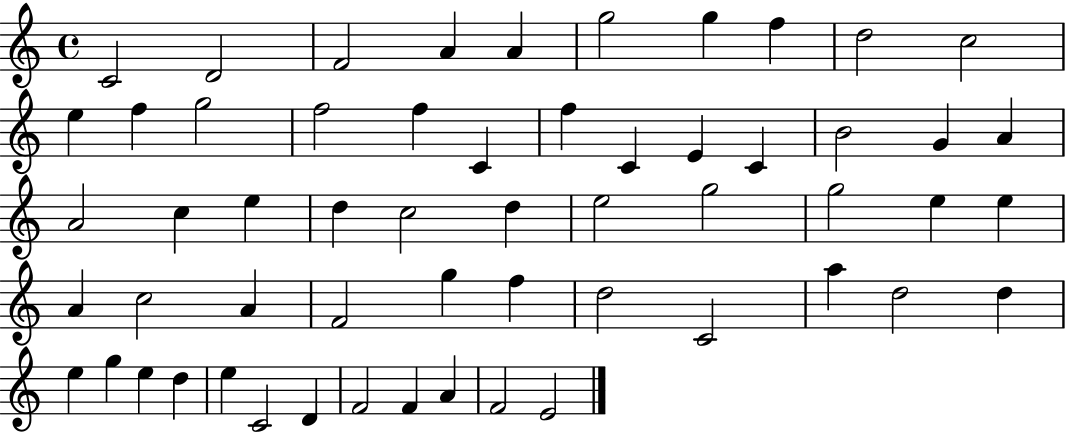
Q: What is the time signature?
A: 4/4